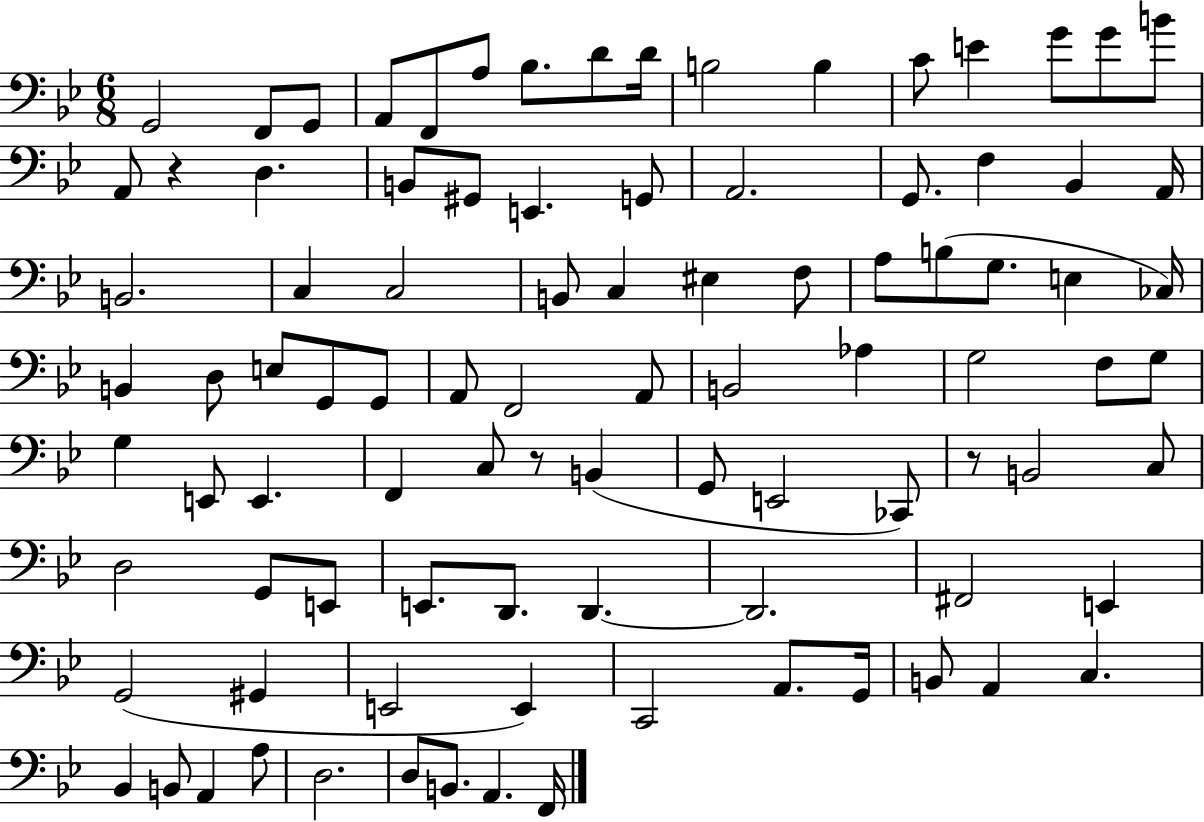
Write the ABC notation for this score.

X:1
T:
M:6/8
L:1/8
K:Bb clef=bass
G,,4 F,, G,, | A,, F,, A, B,3/2 D D/2 | =B,4 =B,2 | C =E2 G G =B |
A,, z2 D,3 | =B,, ^G,, =E,,3 =G,, | A,,6 | G,,3/2 F,2 B,,2 A,,/2 |
=B,,6 | C,2 C,4 | =B,, C,2 ^E,2 F, | A, (=B, G,3/2 =E,2 _C,/2) |
=B,,2 D, =E, G,, G,, | A,, F,,4 A,, | =B,,4 _A,2 | G,4 F, G, |
G,2 =E,, =E,,3 | F,,2 C, z (=B,,2 | G,, =E,,4 _C,,) | z =B,,4 C, |
D,4 G,, =E,, | =E,,3/2 D,,3/2 D,,3- | D,,6 | ^F,,4 =E,,2 |
(G,,4 ^G,,2 | =E,,4 =E,,2) | C,,4 A,,3/2 G,,/2 | =B,, A,,2 C,3 |
B,,2 =B,, A,,2 A, | D,6 | D, =B,,3/2 A,,3 F,,/2 |]